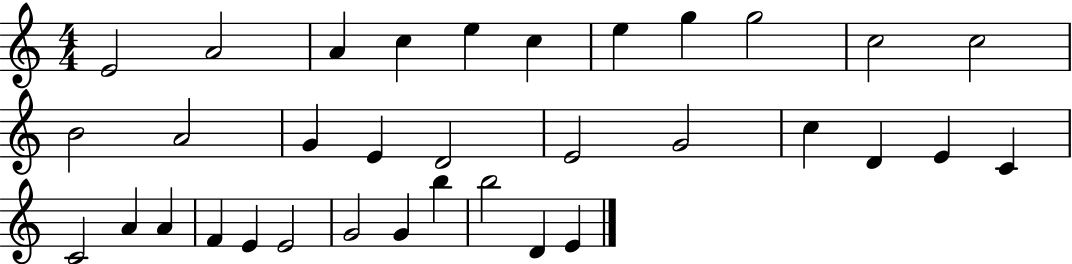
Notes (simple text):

E4/h A4/h A4/q C5/q E5/q C5/q E5/q G5/q G5/h C5/h C5/h B4/h A4/h G4/q E4/q D4/h E4/h G4/h C5/q D4/q E4/q C4/q C4/h A4/q A4/q F4/q E4/q E4/h G4/h G4/q B5/q B5/h D4/q E4/q